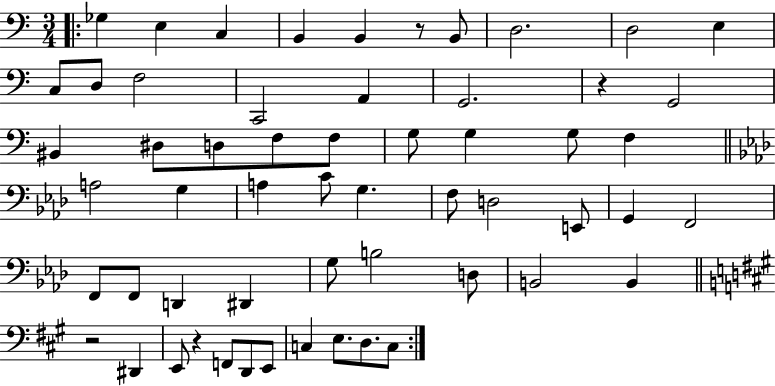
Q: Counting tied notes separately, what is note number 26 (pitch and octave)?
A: A3